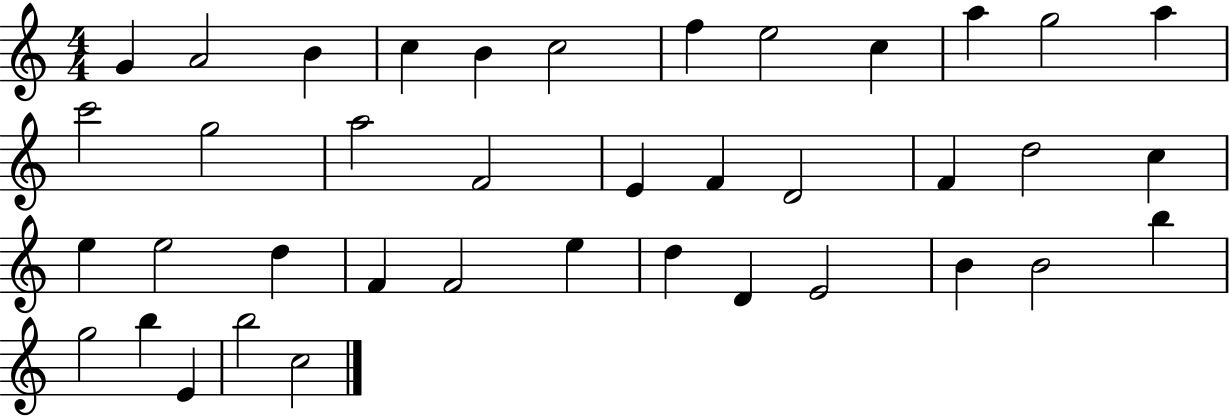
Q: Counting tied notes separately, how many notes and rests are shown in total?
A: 39